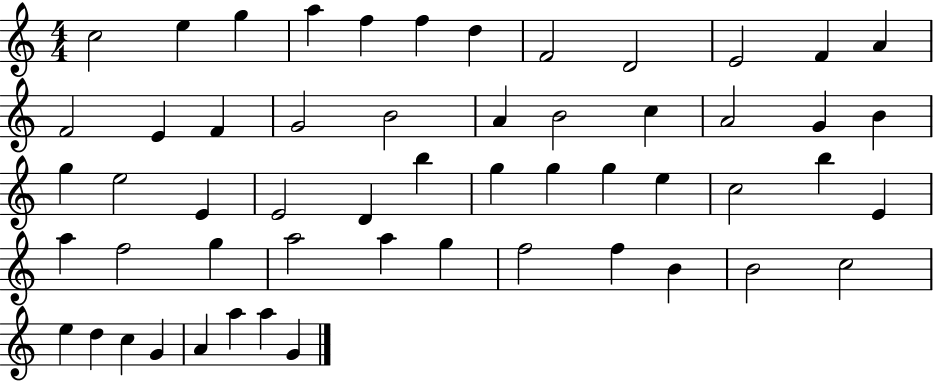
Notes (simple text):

C5/h E5/q G5/q A5/q F5/q F5/q D5/q F4/h D4/h E4/h F4/q A4/q F4/h E4/q F4/q G4/h B4/h A4/q B4/h C5/q A4/h G4/q B4/q G5/q E5/h E4/q E4/h D4/q B5/q G5/q G5/q G5/q E5/q C5/h B5/q E4/q A5/q F5/h G5/q A5/h A5/q G5/q F5/h F5/q B4/q B4/h C5/h E5/q D5/q C5/q G4/q A4/q A5/q A5/q G4/q